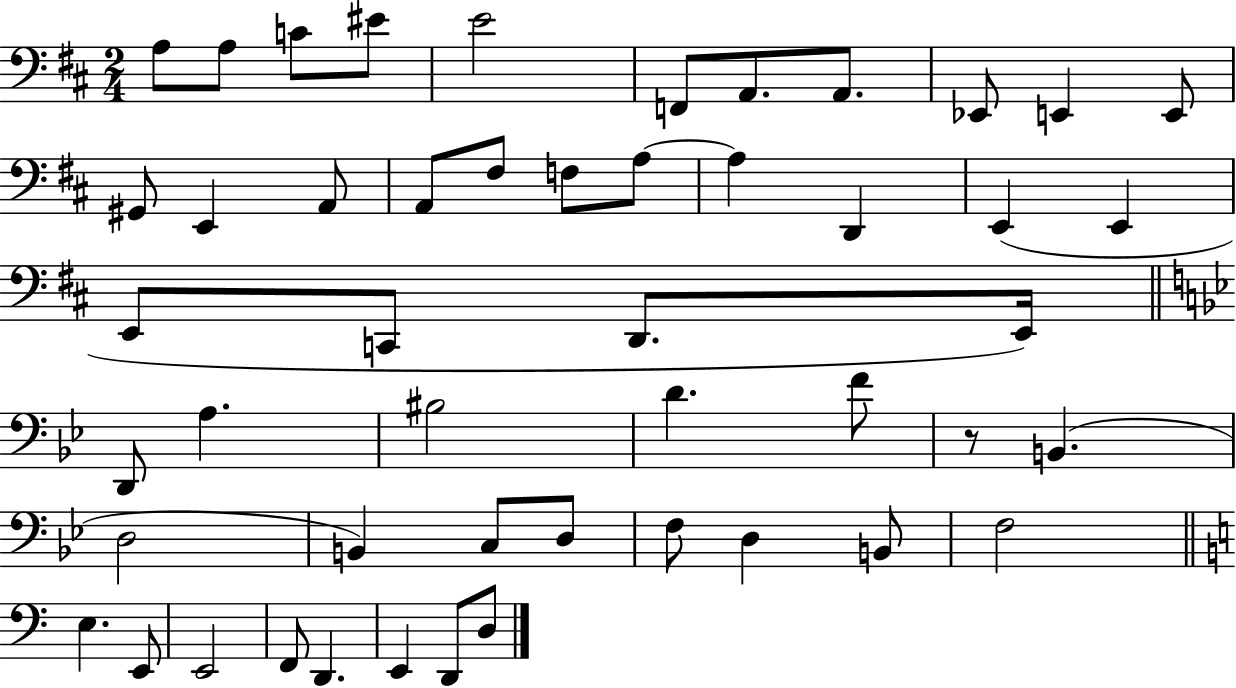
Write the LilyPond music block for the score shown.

{
  \clef bass
  \numericTimeSignature
  \time 2/4
  \key d \major
  a8 a8 c'8 eis'8 | e'2 | f,8 a,8. a,8. | ees,8 e,4 e,8 | \break gis,8 e,4 a,8 | a,8 fis8 f8 a8~ | a4 d,4 | e,4( e,4 | \break e,8 c,8 d,8. e,16) | \bar "||" \break \key g \minor d,8 a4. | bis2 | d'4. f'8 | r8 b,4.( | \break d2 | b,4) c8 d8 | f8 d4 b,8 | f2 | \break \bar "||" \break \key c \major e4. e,8 | e,2 | f,8 d,4. | e,4 d,8 d8 | \break \bar "|."
}